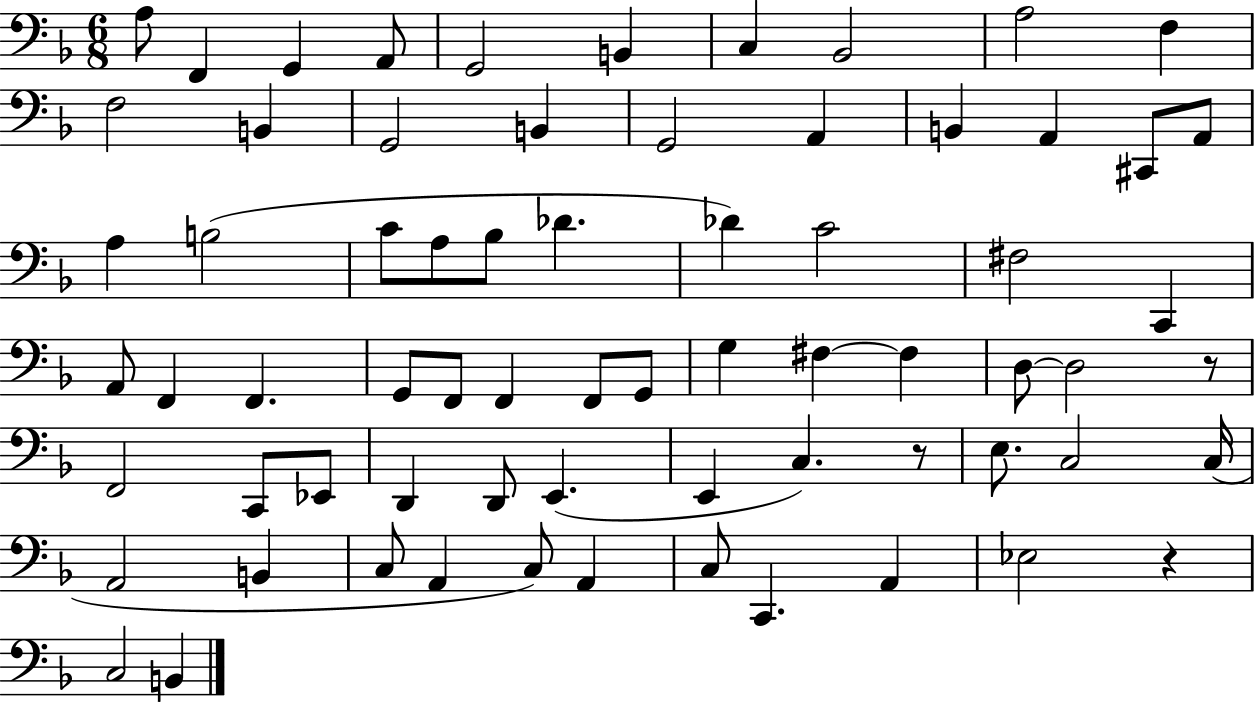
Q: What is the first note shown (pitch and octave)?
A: A3